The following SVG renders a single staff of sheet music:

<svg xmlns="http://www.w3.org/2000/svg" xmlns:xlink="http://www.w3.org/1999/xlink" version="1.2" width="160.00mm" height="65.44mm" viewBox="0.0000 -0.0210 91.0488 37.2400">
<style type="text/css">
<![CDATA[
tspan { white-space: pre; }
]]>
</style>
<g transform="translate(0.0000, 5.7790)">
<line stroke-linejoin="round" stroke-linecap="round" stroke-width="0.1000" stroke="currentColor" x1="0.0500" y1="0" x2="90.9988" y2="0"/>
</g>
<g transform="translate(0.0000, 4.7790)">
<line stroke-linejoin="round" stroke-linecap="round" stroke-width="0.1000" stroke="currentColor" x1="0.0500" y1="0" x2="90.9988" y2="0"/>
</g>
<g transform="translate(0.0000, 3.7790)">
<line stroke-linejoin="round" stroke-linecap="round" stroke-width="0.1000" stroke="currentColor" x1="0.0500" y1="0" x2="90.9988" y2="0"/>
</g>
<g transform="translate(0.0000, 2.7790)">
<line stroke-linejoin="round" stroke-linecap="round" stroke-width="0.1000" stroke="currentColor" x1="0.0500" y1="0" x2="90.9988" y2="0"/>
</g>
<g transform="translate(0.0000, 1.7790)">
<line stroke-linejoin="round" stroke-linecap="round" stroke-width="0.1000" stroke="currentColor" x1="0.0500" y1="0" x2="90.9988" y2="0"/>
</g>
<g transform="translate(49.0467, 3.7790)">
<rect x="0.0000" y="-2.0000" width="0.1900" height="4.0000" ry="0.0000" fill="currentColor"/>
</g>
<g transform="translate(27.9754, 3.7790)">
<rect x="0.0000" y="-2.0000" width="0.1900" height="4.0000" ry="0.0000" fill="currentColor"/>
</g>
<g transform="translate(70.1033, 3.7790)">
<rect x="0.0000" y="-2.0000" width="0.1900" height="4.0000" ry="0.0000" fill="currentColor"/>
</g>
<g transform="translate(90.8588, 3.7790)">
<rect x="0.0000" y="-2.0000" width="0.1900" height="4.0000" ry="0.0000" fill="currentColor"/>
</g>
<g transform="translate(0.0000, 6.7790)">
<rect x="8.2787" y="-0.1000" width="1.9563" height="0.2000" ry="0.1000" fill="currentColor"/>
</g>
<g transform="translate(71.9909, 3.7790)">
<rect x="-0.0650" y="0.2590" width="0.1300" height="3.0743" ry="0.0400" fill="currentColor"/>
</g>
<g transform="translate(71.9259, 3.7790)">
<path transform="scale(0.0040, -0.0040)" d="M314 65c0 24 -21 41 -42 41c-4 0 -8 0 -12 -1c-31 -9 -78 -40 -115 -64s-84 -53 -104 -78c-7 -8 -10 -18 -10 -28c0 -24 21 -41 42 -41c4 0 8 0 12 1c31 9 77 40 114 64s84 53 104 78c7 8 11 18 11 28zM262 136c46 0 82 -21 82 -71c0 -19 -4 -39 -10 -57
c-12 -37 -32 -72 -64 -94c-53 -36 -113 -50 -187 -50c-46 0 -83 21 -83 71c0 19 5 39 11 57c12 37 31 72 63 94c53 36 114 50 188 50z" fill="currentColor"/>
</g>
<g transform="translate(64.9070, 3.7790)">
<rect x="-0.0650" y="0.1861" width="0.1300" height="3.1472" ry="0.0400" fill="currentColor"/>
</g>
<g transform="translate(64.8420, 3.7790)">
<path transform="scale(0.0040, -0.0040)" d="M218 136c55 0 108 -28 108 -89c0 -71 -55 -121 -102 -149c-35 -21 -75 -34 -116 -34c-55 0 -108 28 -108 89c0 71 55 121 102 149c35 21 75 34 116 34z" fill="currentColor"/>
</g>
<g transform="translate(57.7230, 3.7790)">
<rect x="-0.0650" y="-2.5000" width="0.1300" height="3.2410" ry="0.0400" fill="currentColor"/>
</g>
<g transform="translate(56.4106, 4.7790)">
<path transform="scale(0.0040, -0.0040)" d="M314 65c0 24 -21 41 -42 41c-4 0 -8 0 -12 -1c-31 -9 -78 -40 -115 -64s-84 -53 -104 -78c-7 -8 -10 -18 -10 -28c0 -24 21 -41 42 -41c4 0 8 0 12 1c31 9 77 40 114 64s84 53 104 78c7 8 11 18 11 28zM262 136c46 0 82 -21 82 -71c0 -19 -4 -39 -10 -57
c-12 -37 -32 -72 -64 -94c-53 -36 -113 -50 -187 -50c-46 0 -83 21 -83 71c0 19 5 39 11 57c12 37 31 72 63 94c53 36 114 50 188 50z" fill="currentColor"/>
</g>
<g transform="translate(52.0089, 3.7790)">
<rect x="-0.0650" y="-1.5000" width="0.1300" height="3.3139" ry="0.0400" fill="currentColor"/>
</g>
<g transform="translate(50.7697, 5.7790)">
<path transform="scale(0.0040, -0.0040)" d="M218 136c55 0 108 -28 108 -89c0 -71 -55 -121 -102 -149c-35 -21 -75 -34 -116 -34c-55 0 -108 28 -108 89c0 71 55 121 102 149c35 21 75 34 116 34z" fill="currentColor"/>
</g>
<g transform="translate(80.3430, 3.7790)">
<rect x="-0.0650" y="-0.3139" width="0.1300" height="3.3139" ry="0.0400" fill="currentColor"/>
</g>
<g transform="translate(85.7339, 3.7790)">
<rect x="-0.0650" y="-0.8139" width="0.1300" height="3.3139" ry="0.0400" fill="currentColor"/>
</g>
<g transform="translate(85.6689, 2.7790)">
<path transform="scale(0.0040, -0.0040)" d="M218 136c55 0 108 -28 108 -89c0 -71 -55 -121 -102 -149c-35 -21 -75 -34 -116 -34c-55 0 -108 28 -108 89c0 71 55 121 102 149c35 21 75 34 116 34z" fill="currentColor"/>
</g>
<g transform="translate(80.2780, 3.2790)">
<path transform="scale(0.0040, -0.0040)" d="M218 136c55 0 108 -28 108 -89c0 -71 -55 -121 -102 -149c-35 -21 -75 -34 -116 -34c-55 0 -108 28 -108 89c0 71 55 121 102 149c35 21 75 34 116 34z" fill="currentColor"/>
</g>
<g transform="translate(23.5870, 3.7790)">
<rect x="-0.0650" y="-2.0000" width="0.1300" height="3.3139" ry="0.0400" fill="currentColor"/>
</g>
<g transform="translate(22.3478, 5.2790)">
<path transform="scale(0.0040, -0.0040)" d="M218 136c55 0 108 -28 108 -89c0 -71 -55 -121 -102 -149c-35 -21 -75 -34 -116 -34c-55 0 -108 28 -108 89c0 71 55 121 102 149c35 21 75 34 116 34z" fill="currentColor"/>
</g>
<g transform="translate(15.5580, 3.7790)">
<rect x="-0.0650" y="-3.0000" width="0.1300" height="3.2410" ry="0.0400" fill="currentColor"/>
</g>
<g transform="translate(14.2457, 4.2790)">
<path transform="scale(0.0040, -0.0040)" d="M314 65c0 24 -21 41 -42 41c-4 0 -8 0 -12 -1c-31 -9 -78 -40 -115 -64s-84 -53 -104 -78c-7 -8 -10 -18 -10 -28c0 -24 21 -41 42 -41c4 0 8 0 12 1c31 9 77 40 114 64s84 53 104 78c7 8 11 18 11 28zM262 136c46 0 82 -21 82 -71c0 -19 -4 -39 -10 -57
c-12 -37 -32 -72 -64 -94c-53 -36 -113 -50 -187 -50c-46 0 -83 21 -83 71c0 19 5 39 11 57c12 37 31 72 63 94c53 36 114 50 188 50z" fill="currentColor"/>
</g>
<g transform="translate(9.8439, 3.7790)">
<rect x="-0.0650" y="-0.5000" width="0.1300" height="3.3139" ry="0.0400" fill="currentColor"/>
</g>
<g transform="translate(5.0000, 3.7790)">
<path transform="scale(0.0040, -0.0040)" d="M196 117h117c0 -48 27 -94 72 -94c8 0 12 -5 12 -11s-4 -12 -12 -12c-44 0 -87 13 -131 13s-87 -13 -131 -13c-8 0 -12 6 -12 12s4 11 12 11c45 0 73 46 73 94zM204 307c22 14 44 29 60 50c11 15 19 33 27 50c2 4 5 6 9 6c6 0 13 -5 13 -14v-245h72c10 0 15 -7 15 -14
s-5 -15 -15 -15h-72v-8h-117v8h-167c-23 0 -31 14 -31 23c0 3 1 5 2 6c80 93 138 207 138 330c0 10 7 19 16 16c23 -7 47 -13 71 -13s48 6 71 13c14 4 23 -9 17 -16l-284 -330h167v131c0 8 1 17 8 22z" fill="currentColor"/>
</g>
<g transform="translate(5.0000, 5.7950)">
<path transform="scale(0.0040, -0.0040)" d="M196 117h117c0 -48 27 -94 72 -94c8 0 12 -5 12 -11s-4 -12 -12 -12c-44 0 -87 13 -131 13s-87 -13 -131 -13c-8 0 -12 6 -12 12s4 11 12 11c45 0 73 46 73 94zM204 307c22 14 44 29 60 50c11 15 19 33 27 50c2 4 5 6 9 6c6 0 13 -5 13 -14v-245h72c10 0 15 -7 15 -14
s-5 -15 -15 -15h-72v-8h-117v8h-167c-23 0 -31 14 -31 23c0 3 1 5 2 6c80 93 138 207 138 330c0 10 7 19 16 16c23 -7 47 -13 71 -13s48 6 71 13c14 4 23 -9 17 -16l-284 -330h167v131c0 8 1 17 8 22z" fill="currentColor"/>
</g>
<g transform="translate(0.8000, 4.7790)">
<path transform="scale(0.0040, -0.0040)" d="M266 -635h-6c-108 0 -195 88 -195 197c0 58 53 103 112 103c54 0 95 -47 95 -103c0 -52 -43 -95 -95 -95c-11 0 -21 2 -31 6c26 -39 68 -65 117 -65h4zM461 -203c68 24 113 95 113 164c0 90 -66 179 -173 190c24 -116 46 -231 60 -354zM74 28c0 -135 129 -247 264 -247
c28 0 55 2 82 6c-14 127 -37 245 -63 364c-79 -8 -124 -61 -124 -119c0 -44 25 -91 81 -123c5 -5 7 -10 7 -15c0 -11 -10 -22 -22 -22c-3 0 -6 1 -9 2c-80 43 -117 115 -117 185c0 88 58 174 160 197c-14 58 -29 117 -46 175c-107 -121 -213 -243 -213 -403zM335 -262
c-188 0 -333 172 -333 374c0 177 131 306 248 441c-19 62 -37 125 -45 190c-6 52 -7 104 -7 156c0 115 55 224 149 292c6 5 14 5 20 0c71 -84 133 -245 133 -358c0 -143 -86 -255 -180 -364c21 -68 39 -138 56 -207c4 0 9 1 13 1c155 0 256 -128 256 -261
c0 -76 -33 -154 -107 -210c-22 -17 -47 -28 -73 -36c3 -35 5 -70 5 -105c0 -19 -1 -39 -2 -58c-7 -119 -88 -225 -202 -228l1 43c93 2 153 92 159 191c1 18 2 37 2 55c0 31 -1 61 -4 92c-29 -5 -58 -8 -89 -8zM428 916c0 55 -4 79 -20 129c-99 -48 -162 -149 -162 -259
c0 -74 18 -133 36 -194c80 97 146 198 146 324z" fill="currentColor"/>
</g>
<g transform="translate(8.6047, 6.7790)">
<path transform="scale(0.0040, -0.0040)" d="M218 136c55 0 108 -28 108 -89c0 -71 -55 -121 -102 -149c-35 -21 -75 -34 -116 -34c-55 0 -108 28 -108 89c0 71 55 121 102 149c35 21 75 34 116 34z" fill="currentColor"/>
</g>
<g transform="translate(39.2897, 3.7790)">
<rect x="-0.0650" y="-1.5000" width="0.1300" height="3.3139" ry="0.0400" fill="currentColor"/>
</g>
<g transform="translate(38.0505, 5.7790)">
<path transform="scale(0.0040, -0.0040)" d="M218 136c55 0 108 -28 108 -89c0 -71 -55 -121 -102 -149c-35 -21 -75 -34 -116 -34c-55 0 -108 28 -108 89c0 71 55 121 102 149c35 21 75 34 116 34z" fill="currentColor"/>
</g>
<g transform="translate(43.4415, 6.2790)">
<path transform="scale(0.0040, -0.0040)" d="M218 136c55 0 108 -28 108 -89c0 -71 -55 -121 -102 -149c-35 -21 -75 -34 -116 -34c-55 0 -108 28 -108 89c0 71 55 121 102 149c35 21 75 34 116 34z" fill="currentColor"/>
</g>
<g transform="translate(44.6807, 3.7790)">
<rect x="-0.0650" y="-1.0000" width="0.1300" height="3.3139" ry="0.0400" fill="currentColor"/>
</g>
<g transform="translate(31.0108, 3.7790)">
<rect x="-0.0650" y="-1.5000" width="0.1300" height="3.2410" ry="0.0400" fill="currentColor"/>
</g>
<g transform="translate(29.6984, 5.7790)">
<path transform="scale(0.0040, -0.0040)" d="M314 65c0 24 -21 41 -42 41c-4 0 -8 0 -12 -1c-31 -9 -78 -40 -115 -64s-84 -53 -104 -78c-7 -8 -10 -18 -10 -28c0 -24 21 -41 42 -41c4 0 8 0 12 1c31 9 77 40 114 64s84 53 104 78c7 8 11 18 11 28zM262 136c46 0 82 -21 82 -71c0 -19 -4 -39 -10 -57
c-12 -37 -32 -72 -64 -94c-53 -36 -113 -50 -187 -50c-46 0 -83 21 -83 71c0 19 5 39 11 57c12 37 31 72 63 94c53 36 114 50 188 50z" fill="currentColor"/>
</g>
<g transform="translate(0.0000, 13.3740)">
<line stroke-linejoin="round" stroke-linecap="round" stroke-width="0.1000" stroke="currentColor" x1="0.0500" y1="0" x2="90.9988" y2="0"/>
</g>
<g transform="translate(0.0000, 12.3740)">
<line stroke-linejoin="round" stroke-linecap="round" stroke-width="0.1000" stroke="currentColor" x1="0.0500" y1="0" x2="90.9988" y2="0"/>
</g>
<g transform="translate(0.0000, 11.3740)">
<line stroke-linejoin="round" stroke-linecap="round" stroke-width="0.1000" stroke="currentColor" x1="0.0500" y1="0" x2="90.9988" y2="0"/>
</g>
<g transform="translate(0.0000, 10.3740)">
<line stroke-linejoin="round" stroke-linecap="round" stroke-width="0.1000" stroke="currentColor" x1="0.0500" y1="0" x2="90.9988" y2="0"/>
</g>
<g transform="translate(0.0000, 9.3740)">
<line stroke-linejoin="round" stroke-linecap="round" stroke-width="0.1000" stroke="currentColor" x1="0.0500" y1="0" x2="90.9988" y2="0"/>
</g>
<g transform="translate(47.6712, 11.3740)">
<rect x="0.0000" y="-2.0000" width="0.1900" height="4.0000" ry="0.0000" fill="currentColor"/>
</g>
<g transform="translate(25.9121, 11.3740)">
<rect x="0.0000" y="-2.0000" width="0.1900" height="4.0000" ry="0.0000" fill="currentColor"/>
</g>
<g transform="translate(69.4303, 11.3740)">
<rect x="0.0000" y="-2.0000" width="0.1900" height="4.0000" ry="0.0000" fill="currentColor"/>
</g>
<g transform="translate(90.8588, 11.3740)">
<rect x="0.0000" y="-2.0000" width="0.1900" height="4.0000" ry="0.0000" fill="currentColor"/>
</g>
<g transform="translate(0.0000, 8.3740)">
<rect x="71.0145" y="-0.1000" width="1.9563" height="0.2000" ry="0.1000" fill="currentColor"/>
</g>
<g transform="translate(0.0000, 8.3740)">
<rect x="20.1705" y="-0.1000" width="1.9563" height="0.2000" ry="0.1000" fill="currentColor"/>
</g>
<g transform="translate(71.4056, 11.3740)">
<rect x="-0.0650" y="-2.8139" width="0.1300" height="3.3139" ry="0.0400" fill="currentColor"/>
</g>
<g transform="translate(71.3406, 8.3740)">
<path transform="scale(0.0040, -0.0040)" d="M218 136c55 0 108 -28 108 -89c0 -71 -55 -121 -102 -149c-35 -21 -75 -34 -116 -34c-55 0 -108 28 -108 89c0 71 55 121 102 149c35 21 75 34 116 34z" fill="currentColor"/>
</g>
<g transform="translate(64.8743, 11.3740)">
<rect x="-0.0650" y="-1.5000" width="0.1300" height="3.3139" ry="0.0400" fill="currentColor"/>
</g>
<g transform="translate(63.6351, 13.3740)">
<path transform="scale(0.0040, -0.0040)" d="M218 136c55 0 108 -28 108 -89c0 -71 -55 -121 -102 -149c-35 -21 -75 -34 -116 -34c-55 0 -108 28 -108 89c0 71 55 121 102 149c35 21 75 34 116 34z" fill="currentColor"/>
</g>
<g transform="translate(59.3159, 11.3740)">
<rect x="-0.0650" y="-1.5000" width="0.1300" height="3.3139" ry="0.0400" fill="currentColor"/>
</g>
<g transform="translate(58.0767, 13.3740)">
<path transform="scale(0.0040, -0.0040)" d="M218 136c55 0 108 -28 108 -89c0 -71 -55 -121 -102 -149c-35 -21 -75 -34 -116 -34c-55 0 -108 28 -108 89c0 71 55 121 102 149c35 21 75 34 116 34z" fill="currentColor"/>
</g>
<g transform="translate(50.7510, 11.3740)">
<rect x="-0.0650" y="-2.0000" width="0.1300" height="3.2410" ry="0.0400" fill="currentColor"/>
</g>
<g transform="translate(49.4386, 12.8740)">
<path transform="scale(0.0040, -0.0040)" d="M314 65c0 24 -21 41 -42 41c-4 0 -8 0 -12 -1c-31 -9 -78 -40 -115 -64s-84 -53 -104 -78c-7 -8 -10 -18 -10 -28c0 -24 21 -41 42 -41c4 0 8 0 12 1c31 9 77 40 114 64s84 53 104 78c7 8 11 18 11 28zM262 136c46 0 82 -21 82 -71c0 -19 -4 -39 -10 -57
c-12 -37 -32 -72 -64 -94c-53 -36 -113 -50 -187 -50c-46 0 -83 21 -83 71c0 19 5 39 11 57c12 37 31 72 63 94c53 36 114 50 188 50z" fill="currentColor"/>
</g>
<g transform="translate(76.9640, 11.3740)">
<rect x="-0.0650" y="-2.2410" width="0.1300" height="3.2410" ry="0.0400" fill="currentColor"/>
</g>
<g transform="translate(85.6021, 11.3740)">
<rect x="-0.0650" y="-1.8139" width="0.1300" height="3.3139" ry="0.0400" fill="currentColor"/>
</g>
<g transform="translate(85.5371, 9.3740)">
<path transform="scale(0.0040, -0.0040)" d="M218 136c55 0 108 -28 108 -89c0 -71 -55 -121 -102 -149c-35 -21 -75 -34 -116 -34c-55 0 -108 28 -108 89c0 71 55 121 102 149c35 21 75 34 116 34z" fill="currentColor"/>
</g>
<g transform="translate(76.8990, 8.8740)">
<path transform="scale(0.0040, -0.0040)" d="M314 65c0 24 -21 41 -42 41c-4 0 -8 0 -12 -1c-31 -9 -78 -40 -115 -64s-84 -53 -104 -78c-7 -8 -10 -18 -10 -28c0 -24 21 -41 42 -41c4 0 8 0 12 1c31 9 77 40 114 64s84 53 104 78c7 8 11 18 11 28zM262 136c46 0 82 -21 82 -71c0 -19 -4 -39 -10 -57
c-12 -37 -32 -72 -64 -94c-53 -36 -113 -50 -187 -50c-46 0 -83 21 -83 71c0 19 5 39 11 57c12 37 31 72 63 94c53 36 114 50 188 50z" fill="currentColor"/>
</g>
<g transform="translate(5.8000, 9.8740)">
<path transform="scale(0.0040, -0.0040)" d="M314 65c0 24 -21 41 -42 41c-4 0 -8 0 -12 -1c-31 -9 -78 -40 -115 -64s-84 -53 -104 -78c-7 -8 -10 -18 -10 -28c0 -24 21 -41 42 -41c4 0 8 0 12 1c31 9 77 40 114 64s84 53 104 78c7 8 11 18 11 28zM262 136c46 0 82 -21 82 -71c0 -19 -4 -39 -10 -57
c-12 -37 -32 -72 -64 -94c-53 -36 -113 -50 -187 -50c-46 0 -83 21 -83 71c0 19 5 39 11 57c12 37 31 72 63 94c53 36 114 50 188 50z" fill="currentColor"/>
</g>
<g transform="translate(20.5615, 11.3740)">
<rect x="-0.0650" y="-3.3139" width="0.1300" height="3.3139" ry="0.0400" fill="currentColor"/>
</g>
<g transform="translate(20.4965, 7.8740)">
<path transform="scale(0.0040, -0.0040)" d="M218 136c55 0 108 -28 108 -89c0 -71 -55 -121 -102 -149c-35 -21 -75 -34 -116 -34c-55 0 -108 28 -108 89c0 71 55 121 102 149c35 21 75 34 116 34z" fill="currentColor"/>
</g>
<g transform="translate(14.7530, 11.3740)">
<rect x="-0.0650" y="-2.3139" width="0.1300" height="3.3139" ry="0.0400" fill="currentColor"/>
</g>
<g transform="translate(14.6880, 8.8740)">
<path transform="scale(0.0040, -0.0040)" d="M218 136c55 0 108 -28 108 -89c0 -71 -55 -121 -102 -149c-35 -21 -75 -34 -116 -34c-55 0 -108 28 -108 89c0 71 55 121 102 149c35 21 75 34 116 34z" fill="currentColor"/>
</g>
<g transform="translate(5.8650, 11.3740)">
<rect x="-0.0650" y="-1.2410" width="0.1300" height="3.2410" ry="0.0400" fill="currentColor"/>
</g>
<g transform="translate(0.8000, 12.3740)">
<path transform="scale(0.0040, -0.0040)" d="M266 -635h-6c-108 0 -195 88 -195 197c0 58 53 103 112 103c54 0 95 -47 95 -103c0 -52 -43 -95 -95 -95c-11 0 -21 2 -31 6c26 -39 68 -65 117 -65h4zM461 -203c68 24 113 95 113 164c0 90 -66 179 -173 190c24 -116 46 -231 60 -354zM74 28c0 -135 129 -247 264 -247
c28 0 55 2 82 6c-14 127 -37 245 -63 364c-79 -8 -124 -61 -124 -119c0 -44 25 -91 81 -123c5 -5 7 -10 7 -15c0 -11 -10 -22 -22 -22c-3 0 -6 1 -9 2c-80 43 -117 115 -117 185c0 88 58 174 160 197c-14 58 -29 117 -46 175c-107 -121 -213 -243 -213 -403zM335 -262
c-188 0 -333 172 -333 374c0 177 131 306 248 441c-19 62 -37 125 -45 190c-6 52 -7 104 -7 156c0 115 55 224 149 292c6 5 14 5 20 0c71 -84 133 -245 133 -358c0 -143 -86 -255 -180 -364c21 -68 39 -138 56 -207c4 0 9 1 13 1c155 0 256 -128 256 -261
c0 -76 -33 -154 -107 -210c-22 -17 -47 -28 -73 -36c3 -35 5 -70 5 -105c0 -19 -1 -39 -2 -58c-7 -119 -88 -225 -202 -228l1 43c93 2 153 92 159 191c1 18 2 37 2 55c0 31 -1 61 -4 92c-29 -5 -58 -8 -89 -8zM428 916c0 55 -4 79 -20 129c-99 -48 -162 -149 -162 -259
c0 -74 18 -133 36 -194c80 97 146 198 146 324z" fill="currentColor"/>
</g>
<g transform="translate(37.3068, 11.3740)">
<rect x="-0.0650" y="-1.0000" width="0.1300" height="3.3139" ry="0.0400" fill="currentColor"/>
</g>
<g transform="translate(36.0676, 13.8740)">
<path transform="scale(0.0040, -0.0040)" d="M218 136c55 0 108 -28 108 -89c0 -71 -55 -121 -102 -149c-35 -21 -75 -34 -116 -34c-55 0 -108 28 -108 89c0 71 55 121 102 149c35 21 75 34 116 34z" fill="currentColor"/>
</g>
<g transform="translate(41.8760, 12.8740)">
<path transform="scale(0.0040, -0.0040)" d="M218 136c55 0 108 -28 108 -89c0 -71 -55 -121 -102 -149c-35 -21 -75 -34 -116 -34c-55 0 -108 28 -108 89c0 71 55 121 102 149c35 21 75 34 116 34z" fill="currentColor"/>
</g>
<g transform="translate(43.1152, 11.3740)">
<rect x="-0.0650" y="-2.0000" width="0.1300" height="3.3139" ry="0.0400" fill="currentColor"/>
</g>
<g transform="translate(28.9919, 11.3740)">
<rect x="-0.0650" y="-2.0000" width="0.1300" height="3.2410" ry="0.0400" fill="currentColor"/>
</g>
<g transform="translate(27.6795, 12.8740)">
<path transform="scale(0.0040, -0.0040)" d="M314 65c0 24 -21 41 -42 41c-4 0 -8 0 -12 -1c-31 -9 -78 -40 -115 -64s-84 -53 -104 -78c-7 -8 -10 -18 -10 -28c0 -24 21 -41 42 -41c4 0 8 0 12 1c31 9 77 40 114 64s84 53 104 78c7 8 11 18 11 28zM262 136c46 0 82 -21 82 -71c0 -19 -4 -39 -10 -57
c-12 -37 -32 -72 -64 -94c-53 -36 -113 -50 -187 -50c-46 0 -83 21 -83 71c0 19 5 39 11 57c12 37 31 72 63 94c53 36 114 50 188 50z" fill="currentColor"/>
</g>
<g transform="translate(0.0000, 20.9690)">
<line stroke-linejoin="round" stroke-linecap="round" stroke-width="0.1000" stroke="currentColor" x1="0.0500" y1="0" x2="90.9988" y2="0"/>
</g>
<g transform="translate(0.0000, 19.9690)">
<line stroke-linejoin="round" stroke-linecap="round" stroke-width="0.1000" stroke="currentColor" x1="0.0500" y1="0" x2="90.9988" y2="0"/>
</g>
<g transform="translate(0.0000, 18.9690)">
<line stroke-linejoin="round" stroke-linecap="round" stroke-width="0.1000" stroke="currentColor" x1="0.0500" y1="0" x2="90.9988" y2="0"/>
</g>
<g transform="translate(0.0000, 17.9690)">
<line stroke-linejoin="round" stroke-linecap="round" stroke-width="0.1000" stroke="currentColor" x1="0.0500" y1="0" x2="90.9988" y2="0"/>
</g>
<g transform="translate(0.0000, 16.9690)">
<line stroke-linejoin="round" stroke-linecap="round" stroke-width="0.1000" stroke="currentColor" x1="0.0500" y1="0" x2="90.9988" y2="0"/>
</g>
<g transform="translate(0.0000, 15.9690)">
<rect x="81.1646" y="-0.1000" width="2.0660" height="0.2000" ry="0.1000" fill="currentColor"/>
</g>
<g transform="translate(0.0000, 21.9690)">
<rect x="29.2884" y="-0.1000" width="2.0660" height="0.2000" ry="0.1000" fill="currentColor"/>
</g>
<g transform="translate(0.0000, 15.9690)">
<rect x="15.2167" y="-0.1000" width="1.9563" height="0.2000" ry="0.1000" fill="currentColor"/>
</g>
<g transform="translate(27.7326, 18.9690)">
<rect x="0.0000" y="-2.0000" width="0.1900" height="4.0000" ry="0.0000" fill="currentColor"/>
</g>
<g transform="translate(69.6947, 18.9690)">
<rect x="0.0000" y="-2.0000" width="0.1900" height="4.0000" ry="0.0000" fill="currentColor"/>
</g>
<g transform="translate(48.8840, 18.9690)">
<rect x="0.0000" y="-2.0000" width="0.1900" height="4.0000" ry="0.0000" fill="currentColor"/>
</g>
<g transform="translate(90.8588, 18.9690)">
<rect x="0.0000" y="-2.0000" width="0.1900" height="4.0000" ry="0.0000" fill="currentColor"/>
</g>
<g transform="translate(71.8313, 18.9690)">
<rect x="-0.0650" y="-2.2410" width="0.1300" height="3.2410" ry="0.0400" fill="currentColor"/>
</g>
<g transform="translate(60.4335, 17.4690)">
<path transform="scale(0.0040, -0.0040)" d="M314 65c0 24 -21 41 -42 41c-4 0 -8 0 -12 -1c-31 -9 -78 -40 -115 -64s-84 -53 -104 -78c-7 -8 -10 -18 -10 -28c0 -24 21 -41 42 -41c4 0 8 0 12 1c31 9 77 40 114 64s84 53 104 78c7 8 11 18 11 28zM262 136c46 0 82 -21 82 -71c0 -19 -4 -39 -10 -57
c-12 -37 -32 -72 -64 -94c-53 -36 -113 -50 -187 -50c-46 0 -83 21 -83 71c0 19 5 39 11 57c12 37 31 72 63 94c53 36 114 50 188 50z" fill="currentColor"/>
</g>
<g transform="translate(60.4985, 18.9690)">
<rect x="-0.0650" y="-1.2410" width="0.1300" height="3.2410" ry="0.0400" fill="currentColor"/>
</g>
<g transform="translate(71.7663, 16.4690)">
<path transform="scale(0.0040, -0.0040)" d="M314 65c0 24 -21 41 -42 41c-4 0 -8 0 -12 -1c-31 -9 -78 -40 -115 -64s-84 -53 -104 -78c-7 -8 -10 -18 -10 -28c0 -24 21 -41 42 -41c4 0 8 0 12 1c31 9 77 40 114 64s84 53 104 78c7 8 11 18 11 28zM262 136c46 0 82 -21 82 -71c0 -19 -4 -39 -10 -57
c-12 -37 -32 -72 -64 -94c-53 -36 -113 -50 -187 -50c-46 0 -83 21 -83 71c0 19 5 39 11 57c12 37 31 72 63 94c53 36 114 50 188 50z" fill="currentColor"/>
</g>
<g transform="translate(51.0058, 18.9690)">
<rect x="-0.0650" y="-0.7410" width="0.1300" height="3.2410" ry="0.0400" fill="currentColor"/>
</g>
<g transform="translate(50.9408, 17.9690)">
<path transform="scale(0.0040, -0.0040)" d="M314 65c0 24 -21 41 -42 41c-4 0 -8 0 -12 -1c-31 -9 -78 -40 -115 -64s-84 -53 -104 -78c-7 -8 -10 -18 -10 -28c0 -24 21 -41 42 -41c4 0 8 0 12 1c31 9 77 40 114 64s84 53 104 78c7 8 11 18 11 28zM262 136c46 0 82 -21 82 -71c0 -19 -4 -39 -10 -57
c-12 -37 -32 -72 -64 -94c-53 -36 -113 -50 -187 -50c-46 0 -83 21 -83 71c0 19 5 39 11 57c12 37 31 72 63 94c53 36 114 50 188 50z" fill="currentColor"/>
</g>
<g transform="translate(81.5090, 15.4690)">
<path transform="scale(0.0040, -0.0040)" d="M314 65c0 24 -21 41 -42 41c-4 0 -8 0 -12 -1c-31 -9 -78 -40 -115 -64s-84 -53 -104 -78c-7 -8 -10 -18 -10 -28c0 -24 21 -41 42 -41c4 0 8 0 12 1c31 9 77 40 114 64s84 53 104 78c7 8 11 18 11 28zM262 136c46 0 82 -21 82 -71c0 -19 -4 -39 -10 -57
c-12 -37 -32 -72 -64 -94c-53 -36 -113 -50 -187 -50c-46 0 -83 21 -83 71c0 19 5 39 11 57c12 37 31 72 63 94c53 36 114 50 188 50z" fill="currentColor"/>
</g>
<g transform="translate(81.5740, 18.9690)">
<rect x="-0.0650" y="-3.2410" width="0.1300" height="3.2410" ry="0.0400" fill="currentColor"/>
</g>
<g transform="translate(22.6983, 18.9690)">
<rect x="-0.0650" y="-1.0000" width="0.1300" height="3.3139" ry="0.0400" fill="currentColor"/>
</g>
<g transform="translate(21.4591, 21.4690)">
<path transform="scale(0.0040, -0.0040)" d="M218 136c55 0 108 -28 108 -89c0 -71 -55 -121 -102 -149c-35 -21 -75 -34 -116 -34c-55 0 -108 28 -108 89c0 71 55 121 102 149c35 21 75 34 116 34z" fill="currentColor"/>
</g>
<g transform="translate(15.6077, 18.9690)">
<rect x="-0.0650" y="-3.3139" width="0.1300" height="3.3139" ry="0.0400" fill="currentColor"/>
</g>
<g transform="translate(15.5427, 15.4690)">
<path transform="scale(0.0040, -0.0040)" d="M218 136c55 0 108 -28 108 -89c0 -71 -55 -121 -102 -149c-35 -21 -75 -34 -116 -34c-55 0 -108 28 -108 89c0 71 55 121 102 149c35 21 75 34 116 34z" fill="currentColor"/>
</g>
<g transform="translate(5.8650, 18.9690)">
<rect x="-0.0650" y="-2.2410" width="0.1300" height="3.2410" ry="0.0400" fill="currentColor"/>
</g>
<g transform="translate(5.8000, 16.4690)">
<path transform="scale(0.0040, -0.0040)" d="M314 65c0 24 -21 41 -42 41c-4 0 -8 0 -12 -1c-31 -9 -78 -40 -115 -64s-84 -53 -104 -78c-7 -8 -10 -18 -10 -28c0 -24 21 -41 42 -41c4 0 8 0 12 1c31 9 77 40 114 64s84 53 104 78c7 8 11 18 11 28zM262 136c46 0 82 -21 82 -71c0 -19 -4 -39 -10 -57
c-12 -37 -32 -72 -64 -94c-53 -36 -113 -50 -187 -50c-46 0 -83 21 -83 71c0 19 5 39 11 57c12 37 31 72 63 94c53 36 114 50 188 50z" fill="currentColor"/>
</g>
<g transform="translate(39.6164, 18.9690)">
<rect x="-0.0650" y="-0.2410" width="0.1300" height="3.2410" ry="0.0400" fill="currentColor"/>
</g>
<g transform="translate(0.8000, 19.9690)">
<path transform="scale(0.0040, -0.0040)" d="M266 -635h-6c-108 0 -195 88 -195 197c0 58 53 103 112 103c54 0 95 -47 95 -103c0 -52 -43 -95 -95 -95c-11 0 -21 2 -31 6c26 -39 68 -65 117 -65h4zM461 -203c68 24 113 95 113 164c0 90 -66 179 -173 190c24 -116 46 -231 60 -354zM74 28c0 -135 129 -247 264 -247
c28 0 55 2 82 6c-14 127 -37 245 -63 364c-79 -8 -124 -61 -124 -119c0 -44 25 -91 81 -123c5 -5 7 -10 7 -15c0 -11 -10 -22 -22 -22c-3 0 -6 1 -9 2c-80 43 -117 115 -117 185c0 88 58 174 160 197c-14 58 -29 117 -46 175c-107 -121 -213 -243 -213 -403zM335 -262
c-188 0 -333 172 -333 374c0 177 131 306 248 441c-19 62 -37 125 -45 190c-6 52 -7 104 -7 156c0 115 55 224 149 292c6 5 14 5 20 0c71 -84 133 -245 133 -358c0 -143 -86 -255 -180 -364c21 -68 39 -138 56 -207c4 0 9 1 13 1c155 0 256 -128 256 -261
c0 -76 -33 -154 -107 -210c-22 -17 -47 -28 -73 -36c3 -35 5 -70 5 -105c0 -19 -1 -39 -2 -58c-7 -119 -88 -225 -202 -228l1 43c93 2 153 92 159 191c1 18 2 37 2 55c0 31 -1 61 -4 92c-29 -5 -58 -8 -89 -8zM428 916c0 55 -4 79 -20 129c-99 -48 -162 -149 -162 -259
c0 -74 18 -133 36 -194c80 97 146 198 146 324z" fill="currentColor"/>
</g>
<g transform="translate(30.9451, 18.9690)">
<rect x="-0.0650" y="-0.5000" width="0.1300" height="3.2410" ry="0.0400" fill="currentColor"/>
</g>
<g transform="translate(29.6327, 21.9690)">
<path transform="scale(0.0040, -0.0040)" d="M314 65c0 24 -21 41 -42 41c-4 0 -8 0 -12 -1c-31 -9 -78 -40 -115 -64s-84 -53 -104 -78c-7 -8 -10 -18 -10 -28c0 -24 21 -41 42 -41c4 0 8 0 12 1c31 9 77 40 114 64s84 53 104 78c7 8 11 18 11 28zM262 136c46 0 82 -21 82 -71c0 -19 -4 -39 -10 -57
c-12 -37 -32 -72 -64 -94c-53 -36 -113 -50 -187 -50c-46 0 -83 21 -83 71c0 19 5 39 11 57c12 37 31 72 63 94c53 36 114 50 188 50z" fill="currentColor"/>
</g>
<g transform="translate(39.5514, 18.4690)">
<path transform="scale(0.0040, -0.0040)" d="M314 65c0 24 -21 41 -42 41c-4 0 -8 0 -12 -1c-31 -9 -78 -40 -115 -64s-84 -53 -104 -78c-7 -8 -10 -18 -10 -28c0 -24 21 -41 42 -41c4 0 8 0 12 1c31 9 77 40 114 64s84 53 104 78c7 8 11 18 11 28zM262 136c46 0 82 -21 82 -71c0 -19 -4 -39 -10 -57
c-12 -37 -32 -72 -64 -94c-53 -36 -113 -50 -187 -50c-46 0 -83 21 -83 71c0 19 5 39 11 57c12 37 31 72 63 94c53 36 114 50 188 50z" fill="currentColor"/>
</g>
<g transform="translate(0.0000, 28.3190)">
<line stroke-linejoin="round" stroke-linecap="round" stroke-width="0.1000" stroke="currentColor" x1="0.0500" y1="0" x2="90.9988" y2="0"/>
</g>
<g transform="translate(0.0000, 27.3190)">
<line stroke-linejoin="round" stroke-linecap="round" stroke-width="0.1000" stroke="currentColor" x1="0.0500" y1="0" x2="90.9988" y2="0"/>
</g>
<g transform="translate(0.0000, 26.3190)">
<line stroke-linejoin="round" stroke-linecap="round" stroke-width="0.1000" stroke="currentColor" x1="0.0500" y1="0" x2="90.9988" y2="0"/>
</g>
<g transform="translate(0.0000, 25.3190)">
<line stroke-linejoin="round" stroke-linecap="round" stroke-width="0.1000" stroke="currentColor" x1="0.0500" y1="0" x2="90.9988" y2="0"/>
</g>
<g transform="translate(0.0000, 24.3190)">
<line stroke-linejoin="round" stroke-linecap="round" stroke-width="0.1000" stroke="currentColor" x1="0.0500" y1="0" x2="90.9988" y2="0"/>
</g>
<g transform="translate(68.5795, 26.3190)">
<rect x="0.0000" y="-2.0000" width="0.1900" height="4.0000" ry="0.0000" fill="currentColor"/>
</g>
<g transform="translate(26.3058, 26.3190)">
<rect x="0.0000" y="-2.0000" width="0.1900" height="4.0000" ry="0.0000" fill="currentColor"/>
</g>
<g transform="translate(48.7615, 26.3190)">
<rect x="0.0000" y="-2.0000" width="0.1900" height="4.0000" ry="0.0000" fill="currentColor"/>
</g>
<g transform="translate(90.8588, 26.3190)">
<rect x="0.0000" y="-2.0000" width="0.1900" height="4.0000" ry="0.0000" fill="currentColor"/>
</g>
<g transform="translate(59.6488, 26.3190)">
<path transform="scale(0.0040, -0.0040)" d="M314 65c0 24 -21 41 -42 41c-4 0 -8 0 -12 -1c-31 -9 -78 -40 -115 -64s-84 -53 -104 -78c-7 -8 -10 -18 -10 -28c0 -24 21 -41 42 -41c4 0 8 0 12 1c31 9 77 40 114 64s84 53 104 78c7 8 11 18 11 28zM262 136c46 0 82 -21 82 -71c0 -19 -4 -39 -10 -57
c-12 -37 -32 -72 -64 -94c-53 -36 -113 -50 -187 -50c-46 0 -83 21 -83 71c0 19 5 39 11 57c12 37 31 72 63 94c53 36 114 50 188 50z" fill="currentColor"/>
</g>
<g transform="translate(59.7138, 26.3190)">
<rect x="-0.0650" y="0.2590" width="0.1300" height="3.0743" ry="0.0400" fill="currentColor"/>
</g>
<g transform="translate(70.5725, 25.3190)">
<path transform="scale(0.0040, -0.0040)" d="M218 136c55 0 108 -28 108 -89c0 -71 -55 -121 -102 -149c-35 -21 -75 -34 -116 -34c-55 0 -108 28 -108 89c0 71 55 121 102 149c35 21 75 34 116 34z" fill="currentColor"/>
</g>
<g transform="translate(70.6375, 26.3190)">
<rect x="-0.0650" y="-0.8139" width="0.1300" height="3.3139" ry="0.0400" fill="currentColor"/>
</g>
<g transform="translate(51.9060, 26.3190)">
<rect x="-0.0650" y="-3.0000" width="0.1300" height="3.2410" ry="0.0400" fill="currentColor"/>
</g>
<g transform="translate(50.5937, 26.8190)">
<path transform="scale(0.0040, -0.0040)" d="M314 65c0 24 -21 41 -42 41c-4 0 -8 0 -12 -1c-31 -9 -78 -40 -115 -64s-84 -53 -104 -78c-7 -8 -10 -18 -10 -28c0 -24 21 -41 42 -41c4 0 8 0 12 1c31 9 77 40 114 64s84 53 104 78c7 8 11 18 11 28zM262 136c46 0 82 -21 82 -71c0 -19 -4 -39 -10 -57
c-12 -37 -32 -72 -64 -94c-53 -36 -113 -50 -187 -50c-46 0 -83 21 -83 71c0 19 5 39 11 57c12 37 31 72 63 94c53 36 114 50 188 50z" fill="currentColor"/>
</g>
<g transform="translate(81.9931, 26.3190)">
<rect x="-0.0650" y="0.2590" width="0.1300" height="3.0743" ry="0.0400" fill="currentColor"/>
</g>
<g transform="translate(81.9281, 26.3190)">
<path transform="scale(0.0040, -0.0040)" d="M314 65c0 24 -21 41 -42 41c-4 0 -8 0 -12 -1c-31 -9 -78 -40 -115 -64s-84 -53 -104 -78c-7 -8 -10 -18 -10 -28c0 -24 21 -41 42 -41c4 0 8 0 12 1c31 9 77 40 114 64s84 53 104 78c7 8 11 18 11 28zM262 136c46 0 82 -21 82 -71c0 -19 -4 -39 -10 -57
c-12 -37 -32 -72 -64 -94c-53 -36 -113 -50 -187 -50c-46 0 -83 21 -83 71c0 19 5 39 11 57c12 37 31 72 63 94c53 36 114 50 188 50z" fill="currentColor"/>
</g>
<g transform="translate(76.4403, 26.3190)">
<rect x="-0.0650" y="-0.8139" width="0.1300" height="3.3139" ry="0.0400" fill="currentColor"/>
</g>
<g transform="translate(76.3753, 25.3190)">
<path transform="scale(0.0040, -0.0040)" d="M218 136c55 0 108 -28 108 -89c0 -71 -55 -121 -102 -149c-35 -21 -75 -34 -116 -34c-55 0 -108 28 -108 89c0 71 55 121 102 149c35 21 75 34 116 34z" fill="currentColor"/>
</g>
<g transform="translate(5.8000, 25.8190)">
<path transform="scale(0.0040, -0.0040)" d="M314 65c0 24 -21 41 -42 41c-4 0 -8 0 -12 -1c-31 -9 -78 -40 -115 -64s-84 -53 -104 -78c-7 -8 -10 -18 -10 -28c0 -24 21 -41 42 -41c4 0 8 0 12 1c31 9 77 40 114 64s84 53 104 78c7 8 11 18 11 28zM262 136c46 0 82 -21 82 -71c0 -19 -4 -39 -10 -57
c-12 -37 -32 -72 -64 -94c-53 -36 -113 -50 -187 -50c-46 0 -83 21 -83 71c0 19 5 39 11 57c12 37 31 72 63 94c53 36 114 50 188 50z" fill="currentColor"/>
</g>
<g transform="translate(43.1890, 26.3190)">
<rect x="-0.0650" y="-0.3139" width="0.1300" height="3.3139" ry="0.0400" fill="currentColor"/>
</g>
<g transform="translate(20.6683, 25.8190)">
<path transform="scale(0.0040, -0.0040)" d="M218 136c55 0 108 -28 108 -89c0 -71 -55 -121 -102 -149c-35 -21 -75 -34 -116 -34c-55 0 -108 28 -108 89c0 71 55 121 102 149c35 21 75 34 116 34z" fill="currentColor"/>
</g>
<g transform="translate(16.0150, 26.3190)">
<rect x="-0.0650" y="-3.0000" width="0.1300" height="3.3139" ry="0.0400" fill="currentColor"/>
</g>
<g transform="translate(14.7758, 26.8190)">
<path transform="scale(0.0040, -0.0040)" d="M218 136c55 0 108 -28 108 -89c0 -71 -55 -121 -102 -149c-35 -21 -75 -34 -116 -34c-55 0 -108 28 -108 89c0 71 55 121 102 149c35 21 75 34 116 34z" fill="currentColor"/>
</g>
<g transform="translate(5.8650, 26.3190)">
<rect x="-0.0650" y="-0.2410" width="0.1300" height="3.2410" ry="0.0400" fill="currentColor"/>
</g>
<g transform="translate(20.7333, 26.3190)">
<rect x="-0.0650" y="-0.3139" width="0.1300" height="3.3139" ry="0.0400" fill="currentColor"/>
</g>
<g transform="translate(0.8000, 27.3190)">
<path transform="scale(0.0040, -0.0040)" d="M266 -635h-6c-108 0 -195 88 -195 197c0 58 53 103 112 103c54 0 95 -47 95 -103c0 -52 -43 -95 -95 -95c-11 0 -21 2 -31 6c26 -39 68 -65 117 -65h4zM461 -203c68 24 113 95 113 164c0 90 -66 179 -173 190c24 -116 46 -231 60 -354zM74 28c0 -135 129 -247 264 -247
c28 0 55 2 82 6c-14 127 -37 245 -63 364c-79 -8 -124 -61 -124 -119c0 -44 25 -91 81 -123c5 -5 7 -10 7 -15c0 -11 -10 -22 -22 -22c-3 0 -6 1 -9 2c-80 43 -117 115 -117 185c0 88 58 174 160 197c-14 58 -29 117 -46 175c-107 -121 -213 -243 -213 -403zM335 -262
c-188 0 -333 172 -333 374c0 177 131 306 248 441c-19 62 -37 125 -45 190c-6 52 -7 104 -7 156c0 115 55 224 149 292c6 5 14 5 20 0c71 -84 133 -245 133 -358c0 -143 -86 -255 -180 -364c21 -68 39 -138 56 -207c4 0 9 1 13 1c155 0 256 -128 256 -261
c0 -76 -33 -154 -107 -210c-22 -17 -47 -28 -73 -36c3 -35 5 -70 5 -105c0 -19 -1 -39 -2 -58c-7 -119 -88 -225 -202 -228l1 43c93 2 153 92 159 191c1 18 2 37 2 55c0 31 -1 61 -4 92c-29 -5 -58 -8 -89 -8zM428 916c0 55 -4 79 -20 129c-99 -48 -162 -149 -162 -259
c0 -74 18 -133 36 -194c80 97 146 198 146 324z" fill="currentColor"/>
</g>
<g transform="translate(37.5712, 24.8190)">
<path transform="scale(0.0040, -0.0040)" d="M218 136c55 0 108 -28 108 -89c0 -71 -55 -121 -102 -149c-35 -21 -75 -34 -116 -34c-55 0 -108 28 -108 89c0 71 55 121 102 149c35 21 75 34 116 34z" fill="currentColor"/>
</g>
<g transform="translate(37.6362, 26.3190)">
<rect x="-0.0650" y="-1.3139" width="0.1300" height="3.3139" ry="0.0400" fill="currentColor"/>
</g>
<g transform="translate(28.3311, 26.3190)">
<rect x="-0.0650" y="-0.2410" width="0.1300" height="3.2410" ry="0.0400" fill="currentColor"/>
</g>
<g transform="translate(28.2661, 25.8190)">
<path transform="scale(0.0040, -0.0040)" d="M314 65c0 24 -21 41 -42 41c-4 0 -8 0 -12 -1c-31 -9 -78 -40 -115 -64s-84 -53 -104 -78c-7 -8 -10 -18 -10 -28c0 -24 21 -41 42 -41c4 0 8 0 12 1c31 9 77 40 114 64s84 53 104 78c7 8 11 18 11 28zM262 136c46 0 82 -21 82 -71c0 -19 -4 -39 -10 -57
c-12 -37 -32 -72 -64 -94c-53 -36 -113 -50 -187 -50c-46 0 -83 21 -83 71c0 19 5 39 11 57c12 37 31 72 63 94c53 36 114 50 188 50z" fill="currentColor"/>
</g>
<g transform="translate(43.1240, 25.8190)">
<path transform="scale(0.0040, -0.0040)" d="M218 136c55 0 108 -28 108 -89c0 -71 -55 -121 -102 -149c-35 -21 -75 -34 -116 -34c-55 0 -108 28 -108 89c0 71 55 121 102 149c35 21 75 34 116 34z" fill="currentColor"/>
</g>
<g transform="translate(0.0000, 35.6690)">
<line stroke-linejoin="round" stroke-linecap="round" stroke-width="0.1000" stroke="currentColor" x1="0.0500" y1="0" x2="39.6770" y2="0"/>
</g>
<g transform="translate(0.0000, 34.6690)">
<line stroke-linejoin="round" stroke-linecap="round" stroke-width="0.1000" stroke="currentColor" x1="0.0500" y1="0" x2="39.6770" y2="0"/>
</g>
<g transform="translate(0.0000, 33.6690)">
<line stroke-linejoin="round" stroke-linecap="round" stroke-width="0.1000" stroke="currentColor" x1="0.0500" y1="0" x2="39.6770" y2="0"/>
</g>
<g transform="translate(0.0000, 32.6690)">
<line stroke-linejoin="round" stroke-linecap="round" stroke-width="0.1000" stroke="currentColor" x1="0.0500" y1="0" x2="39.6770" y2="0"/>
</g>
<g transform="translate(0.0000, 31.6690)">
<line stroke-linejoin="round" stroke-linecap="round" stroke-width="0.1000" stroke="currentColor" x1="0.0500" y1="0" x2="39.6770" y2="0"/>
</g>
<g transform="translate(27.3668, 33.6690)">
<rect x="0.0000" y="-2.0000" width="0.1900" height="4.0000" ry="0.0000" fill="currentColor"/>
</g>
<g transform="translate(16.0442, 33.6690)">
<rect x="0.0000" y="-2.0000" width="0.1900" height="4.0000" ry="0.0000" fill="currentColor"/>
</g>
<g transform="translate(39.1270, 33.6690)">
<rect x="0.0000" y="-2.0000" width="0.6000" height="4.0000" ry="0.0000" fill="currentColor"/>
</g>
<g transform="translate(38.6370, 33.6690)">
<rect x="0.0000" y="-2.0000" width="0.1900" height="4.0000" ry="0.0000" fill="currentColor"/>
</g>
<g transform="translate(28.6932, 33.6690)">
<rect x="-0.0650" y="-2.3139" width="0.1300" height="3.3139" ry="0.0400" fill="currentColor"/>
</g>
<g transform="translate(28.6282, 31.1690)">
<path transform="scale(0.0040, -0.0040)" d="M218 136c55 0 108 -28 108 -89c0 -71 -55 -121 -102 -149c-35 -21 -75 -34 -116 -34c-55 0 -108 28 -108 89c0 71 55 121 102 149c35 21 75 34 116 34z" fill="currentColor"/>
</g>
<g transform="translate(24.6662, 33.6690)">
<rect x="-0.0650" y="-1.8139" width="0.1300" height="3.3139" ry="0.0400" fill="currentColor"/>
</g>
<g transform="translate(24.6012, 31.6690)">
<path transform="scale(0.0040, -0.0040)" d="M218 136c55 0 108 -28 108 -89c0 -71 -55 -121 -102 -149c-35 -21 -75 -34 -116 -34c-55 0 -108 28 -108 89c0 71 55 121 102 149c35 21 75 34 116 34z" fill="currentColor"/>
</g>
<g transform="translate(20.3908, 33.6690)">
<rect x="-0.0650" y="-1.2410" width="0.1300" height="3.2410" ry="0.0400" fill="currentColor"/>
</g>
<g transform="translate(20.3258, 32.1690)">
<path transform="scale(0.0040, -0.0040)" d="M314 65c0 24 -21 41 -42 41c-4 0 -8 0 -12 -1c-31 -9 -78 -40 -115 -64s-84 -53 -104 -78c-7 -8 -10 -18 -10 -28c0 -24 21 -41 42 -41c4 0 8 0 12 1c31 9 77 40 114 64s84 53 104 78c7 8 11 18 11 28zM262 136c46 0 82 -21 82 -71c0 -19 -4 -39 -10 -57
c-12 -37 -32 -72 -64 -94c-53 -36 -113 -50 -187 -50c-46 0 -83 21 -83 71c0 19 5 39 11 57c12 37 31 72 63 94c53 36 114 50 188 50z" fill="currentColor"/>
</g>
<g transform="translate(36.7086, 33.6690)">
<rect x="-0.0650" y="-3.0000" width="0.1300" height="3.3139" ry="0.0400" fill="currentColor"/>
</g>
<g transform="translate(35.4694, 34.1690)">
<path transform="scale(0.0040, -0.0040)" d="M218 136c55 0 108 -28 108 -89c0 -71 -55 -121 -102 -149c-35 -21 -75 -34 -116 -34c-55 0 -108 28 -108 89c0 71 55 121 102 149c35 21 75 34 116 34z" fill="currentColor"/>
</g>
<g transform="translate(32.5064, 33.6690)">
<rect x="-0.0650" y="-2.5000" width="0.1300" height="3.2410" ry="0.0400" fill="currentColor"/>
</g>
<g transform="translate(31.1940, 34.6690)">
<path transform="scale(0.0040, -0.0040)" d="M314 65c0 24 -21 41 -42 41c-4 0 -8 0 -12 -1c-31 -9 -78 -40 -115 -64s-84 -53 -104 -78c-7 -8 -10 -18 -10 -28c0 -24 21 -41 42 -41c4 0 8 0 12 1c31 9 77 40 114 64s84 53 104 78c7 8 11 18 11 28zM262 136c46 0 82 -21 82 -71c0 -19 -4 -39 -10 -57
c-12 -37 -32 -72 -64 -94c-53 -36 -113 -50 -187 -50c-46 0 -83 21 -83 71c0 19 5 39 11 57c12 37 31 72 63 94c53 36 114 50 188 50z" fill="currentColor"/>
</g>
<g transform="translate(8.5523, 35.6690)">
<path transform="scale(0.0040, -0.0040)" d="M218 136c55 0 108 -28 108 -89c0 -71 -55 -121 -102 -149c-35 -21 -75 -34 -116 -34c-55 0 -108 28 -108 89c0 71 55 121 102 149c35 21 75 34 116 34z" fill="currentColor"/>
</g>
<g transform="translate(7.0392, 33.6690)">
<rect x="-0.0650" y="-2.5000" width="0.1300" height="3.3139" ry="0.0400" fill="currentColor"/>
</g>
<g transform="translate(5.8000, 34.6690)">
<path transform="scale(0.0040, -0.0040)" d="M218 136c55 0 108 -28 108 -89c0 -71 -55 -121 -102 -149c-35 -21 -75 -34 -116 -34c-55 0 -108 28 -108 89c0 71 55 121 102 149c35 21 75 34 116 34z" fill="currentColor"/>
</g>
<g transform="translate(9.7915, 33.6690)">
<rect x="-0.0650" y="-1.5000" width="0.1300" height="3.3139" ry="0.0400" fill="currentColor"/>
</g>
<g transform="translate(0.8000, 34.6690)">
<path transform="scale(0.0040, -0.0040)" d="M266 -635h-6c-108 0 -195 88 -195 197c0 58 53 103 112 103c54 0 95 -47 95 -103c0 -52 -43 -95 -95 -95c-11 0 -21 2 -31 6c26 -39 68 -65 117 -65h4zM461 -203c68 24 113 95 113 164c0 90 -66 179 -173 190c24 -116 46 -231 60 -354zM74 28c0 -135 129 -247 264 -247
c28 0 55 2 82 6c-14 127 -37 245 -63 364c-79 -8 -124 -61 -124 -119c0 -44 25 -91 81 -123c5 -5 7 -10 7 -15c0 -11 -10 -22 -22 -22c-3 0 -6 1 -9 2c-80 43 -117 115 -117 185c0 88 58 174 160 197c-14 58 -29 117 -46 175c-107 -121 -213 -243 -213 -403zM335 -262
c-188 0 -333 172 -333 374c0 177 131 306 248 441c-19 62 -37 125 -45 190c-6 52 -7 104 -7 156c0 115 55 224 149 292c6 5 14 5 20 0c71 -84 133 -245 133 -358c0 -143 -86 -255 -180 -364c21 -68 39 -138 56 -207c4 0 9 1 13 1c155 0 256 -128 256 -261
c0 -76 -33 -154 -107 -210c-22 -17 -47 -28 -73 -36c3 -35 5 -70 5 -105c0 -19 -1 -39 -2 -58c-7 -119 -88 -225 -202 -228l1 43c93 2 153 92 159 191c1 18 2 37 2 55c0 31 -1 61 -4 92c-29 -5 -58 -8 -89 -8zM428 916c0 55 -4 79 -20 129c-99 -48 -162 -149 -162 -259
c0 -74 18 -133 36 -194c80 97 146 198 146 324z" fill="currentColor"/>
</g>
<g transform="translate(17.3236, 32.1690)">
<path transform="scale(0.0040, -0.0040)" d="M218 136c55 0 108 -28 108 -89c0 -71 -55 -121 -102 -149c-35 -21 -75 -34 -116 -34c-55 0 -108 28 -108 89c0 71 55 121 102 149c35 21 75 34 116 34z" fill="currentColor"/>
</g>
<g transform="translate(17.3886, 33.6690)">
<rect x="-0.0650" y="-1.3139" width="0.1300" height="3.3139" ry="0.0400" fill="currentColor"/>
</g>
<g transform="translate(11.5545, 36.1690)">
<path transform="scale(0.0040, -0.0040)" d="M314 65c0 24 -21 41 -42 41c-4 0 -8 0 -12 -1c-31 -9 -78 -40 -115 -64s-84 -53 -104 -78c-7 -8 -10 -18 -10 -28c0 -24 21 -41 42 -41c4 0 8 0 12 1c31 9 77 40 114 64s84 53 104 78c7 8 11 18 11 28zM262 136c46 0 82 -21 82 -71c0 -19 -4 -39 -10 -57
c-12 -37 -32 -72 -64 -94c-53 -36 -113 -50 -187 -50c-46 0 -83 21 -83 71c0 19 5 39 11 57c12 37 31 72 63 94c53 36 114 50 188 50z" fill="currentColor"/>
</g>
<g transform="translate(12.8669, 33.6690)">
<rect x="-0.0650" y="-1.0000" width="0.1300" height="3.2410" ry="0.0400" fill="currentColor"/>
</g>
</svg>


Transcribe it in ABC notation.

X:1
T:
M:4/4
L:1/8
K:C
C2 A4 F2 | E4 E2 D2 | E2 G4 B2 | B4 c2 d2 |
e4 g2 b2 | F4 D2 F2 | F4 E2 E2 | a2 g4 f2 |
g4 b2 D2 | C4 c4 | d4 e4 | g4 b4 |
c4 A2 c2 | c4 e2 c2 | A4 B4 | d2 d2 B4 |
G2 E2 D4 | e2 e4 f2 | g2 G4 A2 |]